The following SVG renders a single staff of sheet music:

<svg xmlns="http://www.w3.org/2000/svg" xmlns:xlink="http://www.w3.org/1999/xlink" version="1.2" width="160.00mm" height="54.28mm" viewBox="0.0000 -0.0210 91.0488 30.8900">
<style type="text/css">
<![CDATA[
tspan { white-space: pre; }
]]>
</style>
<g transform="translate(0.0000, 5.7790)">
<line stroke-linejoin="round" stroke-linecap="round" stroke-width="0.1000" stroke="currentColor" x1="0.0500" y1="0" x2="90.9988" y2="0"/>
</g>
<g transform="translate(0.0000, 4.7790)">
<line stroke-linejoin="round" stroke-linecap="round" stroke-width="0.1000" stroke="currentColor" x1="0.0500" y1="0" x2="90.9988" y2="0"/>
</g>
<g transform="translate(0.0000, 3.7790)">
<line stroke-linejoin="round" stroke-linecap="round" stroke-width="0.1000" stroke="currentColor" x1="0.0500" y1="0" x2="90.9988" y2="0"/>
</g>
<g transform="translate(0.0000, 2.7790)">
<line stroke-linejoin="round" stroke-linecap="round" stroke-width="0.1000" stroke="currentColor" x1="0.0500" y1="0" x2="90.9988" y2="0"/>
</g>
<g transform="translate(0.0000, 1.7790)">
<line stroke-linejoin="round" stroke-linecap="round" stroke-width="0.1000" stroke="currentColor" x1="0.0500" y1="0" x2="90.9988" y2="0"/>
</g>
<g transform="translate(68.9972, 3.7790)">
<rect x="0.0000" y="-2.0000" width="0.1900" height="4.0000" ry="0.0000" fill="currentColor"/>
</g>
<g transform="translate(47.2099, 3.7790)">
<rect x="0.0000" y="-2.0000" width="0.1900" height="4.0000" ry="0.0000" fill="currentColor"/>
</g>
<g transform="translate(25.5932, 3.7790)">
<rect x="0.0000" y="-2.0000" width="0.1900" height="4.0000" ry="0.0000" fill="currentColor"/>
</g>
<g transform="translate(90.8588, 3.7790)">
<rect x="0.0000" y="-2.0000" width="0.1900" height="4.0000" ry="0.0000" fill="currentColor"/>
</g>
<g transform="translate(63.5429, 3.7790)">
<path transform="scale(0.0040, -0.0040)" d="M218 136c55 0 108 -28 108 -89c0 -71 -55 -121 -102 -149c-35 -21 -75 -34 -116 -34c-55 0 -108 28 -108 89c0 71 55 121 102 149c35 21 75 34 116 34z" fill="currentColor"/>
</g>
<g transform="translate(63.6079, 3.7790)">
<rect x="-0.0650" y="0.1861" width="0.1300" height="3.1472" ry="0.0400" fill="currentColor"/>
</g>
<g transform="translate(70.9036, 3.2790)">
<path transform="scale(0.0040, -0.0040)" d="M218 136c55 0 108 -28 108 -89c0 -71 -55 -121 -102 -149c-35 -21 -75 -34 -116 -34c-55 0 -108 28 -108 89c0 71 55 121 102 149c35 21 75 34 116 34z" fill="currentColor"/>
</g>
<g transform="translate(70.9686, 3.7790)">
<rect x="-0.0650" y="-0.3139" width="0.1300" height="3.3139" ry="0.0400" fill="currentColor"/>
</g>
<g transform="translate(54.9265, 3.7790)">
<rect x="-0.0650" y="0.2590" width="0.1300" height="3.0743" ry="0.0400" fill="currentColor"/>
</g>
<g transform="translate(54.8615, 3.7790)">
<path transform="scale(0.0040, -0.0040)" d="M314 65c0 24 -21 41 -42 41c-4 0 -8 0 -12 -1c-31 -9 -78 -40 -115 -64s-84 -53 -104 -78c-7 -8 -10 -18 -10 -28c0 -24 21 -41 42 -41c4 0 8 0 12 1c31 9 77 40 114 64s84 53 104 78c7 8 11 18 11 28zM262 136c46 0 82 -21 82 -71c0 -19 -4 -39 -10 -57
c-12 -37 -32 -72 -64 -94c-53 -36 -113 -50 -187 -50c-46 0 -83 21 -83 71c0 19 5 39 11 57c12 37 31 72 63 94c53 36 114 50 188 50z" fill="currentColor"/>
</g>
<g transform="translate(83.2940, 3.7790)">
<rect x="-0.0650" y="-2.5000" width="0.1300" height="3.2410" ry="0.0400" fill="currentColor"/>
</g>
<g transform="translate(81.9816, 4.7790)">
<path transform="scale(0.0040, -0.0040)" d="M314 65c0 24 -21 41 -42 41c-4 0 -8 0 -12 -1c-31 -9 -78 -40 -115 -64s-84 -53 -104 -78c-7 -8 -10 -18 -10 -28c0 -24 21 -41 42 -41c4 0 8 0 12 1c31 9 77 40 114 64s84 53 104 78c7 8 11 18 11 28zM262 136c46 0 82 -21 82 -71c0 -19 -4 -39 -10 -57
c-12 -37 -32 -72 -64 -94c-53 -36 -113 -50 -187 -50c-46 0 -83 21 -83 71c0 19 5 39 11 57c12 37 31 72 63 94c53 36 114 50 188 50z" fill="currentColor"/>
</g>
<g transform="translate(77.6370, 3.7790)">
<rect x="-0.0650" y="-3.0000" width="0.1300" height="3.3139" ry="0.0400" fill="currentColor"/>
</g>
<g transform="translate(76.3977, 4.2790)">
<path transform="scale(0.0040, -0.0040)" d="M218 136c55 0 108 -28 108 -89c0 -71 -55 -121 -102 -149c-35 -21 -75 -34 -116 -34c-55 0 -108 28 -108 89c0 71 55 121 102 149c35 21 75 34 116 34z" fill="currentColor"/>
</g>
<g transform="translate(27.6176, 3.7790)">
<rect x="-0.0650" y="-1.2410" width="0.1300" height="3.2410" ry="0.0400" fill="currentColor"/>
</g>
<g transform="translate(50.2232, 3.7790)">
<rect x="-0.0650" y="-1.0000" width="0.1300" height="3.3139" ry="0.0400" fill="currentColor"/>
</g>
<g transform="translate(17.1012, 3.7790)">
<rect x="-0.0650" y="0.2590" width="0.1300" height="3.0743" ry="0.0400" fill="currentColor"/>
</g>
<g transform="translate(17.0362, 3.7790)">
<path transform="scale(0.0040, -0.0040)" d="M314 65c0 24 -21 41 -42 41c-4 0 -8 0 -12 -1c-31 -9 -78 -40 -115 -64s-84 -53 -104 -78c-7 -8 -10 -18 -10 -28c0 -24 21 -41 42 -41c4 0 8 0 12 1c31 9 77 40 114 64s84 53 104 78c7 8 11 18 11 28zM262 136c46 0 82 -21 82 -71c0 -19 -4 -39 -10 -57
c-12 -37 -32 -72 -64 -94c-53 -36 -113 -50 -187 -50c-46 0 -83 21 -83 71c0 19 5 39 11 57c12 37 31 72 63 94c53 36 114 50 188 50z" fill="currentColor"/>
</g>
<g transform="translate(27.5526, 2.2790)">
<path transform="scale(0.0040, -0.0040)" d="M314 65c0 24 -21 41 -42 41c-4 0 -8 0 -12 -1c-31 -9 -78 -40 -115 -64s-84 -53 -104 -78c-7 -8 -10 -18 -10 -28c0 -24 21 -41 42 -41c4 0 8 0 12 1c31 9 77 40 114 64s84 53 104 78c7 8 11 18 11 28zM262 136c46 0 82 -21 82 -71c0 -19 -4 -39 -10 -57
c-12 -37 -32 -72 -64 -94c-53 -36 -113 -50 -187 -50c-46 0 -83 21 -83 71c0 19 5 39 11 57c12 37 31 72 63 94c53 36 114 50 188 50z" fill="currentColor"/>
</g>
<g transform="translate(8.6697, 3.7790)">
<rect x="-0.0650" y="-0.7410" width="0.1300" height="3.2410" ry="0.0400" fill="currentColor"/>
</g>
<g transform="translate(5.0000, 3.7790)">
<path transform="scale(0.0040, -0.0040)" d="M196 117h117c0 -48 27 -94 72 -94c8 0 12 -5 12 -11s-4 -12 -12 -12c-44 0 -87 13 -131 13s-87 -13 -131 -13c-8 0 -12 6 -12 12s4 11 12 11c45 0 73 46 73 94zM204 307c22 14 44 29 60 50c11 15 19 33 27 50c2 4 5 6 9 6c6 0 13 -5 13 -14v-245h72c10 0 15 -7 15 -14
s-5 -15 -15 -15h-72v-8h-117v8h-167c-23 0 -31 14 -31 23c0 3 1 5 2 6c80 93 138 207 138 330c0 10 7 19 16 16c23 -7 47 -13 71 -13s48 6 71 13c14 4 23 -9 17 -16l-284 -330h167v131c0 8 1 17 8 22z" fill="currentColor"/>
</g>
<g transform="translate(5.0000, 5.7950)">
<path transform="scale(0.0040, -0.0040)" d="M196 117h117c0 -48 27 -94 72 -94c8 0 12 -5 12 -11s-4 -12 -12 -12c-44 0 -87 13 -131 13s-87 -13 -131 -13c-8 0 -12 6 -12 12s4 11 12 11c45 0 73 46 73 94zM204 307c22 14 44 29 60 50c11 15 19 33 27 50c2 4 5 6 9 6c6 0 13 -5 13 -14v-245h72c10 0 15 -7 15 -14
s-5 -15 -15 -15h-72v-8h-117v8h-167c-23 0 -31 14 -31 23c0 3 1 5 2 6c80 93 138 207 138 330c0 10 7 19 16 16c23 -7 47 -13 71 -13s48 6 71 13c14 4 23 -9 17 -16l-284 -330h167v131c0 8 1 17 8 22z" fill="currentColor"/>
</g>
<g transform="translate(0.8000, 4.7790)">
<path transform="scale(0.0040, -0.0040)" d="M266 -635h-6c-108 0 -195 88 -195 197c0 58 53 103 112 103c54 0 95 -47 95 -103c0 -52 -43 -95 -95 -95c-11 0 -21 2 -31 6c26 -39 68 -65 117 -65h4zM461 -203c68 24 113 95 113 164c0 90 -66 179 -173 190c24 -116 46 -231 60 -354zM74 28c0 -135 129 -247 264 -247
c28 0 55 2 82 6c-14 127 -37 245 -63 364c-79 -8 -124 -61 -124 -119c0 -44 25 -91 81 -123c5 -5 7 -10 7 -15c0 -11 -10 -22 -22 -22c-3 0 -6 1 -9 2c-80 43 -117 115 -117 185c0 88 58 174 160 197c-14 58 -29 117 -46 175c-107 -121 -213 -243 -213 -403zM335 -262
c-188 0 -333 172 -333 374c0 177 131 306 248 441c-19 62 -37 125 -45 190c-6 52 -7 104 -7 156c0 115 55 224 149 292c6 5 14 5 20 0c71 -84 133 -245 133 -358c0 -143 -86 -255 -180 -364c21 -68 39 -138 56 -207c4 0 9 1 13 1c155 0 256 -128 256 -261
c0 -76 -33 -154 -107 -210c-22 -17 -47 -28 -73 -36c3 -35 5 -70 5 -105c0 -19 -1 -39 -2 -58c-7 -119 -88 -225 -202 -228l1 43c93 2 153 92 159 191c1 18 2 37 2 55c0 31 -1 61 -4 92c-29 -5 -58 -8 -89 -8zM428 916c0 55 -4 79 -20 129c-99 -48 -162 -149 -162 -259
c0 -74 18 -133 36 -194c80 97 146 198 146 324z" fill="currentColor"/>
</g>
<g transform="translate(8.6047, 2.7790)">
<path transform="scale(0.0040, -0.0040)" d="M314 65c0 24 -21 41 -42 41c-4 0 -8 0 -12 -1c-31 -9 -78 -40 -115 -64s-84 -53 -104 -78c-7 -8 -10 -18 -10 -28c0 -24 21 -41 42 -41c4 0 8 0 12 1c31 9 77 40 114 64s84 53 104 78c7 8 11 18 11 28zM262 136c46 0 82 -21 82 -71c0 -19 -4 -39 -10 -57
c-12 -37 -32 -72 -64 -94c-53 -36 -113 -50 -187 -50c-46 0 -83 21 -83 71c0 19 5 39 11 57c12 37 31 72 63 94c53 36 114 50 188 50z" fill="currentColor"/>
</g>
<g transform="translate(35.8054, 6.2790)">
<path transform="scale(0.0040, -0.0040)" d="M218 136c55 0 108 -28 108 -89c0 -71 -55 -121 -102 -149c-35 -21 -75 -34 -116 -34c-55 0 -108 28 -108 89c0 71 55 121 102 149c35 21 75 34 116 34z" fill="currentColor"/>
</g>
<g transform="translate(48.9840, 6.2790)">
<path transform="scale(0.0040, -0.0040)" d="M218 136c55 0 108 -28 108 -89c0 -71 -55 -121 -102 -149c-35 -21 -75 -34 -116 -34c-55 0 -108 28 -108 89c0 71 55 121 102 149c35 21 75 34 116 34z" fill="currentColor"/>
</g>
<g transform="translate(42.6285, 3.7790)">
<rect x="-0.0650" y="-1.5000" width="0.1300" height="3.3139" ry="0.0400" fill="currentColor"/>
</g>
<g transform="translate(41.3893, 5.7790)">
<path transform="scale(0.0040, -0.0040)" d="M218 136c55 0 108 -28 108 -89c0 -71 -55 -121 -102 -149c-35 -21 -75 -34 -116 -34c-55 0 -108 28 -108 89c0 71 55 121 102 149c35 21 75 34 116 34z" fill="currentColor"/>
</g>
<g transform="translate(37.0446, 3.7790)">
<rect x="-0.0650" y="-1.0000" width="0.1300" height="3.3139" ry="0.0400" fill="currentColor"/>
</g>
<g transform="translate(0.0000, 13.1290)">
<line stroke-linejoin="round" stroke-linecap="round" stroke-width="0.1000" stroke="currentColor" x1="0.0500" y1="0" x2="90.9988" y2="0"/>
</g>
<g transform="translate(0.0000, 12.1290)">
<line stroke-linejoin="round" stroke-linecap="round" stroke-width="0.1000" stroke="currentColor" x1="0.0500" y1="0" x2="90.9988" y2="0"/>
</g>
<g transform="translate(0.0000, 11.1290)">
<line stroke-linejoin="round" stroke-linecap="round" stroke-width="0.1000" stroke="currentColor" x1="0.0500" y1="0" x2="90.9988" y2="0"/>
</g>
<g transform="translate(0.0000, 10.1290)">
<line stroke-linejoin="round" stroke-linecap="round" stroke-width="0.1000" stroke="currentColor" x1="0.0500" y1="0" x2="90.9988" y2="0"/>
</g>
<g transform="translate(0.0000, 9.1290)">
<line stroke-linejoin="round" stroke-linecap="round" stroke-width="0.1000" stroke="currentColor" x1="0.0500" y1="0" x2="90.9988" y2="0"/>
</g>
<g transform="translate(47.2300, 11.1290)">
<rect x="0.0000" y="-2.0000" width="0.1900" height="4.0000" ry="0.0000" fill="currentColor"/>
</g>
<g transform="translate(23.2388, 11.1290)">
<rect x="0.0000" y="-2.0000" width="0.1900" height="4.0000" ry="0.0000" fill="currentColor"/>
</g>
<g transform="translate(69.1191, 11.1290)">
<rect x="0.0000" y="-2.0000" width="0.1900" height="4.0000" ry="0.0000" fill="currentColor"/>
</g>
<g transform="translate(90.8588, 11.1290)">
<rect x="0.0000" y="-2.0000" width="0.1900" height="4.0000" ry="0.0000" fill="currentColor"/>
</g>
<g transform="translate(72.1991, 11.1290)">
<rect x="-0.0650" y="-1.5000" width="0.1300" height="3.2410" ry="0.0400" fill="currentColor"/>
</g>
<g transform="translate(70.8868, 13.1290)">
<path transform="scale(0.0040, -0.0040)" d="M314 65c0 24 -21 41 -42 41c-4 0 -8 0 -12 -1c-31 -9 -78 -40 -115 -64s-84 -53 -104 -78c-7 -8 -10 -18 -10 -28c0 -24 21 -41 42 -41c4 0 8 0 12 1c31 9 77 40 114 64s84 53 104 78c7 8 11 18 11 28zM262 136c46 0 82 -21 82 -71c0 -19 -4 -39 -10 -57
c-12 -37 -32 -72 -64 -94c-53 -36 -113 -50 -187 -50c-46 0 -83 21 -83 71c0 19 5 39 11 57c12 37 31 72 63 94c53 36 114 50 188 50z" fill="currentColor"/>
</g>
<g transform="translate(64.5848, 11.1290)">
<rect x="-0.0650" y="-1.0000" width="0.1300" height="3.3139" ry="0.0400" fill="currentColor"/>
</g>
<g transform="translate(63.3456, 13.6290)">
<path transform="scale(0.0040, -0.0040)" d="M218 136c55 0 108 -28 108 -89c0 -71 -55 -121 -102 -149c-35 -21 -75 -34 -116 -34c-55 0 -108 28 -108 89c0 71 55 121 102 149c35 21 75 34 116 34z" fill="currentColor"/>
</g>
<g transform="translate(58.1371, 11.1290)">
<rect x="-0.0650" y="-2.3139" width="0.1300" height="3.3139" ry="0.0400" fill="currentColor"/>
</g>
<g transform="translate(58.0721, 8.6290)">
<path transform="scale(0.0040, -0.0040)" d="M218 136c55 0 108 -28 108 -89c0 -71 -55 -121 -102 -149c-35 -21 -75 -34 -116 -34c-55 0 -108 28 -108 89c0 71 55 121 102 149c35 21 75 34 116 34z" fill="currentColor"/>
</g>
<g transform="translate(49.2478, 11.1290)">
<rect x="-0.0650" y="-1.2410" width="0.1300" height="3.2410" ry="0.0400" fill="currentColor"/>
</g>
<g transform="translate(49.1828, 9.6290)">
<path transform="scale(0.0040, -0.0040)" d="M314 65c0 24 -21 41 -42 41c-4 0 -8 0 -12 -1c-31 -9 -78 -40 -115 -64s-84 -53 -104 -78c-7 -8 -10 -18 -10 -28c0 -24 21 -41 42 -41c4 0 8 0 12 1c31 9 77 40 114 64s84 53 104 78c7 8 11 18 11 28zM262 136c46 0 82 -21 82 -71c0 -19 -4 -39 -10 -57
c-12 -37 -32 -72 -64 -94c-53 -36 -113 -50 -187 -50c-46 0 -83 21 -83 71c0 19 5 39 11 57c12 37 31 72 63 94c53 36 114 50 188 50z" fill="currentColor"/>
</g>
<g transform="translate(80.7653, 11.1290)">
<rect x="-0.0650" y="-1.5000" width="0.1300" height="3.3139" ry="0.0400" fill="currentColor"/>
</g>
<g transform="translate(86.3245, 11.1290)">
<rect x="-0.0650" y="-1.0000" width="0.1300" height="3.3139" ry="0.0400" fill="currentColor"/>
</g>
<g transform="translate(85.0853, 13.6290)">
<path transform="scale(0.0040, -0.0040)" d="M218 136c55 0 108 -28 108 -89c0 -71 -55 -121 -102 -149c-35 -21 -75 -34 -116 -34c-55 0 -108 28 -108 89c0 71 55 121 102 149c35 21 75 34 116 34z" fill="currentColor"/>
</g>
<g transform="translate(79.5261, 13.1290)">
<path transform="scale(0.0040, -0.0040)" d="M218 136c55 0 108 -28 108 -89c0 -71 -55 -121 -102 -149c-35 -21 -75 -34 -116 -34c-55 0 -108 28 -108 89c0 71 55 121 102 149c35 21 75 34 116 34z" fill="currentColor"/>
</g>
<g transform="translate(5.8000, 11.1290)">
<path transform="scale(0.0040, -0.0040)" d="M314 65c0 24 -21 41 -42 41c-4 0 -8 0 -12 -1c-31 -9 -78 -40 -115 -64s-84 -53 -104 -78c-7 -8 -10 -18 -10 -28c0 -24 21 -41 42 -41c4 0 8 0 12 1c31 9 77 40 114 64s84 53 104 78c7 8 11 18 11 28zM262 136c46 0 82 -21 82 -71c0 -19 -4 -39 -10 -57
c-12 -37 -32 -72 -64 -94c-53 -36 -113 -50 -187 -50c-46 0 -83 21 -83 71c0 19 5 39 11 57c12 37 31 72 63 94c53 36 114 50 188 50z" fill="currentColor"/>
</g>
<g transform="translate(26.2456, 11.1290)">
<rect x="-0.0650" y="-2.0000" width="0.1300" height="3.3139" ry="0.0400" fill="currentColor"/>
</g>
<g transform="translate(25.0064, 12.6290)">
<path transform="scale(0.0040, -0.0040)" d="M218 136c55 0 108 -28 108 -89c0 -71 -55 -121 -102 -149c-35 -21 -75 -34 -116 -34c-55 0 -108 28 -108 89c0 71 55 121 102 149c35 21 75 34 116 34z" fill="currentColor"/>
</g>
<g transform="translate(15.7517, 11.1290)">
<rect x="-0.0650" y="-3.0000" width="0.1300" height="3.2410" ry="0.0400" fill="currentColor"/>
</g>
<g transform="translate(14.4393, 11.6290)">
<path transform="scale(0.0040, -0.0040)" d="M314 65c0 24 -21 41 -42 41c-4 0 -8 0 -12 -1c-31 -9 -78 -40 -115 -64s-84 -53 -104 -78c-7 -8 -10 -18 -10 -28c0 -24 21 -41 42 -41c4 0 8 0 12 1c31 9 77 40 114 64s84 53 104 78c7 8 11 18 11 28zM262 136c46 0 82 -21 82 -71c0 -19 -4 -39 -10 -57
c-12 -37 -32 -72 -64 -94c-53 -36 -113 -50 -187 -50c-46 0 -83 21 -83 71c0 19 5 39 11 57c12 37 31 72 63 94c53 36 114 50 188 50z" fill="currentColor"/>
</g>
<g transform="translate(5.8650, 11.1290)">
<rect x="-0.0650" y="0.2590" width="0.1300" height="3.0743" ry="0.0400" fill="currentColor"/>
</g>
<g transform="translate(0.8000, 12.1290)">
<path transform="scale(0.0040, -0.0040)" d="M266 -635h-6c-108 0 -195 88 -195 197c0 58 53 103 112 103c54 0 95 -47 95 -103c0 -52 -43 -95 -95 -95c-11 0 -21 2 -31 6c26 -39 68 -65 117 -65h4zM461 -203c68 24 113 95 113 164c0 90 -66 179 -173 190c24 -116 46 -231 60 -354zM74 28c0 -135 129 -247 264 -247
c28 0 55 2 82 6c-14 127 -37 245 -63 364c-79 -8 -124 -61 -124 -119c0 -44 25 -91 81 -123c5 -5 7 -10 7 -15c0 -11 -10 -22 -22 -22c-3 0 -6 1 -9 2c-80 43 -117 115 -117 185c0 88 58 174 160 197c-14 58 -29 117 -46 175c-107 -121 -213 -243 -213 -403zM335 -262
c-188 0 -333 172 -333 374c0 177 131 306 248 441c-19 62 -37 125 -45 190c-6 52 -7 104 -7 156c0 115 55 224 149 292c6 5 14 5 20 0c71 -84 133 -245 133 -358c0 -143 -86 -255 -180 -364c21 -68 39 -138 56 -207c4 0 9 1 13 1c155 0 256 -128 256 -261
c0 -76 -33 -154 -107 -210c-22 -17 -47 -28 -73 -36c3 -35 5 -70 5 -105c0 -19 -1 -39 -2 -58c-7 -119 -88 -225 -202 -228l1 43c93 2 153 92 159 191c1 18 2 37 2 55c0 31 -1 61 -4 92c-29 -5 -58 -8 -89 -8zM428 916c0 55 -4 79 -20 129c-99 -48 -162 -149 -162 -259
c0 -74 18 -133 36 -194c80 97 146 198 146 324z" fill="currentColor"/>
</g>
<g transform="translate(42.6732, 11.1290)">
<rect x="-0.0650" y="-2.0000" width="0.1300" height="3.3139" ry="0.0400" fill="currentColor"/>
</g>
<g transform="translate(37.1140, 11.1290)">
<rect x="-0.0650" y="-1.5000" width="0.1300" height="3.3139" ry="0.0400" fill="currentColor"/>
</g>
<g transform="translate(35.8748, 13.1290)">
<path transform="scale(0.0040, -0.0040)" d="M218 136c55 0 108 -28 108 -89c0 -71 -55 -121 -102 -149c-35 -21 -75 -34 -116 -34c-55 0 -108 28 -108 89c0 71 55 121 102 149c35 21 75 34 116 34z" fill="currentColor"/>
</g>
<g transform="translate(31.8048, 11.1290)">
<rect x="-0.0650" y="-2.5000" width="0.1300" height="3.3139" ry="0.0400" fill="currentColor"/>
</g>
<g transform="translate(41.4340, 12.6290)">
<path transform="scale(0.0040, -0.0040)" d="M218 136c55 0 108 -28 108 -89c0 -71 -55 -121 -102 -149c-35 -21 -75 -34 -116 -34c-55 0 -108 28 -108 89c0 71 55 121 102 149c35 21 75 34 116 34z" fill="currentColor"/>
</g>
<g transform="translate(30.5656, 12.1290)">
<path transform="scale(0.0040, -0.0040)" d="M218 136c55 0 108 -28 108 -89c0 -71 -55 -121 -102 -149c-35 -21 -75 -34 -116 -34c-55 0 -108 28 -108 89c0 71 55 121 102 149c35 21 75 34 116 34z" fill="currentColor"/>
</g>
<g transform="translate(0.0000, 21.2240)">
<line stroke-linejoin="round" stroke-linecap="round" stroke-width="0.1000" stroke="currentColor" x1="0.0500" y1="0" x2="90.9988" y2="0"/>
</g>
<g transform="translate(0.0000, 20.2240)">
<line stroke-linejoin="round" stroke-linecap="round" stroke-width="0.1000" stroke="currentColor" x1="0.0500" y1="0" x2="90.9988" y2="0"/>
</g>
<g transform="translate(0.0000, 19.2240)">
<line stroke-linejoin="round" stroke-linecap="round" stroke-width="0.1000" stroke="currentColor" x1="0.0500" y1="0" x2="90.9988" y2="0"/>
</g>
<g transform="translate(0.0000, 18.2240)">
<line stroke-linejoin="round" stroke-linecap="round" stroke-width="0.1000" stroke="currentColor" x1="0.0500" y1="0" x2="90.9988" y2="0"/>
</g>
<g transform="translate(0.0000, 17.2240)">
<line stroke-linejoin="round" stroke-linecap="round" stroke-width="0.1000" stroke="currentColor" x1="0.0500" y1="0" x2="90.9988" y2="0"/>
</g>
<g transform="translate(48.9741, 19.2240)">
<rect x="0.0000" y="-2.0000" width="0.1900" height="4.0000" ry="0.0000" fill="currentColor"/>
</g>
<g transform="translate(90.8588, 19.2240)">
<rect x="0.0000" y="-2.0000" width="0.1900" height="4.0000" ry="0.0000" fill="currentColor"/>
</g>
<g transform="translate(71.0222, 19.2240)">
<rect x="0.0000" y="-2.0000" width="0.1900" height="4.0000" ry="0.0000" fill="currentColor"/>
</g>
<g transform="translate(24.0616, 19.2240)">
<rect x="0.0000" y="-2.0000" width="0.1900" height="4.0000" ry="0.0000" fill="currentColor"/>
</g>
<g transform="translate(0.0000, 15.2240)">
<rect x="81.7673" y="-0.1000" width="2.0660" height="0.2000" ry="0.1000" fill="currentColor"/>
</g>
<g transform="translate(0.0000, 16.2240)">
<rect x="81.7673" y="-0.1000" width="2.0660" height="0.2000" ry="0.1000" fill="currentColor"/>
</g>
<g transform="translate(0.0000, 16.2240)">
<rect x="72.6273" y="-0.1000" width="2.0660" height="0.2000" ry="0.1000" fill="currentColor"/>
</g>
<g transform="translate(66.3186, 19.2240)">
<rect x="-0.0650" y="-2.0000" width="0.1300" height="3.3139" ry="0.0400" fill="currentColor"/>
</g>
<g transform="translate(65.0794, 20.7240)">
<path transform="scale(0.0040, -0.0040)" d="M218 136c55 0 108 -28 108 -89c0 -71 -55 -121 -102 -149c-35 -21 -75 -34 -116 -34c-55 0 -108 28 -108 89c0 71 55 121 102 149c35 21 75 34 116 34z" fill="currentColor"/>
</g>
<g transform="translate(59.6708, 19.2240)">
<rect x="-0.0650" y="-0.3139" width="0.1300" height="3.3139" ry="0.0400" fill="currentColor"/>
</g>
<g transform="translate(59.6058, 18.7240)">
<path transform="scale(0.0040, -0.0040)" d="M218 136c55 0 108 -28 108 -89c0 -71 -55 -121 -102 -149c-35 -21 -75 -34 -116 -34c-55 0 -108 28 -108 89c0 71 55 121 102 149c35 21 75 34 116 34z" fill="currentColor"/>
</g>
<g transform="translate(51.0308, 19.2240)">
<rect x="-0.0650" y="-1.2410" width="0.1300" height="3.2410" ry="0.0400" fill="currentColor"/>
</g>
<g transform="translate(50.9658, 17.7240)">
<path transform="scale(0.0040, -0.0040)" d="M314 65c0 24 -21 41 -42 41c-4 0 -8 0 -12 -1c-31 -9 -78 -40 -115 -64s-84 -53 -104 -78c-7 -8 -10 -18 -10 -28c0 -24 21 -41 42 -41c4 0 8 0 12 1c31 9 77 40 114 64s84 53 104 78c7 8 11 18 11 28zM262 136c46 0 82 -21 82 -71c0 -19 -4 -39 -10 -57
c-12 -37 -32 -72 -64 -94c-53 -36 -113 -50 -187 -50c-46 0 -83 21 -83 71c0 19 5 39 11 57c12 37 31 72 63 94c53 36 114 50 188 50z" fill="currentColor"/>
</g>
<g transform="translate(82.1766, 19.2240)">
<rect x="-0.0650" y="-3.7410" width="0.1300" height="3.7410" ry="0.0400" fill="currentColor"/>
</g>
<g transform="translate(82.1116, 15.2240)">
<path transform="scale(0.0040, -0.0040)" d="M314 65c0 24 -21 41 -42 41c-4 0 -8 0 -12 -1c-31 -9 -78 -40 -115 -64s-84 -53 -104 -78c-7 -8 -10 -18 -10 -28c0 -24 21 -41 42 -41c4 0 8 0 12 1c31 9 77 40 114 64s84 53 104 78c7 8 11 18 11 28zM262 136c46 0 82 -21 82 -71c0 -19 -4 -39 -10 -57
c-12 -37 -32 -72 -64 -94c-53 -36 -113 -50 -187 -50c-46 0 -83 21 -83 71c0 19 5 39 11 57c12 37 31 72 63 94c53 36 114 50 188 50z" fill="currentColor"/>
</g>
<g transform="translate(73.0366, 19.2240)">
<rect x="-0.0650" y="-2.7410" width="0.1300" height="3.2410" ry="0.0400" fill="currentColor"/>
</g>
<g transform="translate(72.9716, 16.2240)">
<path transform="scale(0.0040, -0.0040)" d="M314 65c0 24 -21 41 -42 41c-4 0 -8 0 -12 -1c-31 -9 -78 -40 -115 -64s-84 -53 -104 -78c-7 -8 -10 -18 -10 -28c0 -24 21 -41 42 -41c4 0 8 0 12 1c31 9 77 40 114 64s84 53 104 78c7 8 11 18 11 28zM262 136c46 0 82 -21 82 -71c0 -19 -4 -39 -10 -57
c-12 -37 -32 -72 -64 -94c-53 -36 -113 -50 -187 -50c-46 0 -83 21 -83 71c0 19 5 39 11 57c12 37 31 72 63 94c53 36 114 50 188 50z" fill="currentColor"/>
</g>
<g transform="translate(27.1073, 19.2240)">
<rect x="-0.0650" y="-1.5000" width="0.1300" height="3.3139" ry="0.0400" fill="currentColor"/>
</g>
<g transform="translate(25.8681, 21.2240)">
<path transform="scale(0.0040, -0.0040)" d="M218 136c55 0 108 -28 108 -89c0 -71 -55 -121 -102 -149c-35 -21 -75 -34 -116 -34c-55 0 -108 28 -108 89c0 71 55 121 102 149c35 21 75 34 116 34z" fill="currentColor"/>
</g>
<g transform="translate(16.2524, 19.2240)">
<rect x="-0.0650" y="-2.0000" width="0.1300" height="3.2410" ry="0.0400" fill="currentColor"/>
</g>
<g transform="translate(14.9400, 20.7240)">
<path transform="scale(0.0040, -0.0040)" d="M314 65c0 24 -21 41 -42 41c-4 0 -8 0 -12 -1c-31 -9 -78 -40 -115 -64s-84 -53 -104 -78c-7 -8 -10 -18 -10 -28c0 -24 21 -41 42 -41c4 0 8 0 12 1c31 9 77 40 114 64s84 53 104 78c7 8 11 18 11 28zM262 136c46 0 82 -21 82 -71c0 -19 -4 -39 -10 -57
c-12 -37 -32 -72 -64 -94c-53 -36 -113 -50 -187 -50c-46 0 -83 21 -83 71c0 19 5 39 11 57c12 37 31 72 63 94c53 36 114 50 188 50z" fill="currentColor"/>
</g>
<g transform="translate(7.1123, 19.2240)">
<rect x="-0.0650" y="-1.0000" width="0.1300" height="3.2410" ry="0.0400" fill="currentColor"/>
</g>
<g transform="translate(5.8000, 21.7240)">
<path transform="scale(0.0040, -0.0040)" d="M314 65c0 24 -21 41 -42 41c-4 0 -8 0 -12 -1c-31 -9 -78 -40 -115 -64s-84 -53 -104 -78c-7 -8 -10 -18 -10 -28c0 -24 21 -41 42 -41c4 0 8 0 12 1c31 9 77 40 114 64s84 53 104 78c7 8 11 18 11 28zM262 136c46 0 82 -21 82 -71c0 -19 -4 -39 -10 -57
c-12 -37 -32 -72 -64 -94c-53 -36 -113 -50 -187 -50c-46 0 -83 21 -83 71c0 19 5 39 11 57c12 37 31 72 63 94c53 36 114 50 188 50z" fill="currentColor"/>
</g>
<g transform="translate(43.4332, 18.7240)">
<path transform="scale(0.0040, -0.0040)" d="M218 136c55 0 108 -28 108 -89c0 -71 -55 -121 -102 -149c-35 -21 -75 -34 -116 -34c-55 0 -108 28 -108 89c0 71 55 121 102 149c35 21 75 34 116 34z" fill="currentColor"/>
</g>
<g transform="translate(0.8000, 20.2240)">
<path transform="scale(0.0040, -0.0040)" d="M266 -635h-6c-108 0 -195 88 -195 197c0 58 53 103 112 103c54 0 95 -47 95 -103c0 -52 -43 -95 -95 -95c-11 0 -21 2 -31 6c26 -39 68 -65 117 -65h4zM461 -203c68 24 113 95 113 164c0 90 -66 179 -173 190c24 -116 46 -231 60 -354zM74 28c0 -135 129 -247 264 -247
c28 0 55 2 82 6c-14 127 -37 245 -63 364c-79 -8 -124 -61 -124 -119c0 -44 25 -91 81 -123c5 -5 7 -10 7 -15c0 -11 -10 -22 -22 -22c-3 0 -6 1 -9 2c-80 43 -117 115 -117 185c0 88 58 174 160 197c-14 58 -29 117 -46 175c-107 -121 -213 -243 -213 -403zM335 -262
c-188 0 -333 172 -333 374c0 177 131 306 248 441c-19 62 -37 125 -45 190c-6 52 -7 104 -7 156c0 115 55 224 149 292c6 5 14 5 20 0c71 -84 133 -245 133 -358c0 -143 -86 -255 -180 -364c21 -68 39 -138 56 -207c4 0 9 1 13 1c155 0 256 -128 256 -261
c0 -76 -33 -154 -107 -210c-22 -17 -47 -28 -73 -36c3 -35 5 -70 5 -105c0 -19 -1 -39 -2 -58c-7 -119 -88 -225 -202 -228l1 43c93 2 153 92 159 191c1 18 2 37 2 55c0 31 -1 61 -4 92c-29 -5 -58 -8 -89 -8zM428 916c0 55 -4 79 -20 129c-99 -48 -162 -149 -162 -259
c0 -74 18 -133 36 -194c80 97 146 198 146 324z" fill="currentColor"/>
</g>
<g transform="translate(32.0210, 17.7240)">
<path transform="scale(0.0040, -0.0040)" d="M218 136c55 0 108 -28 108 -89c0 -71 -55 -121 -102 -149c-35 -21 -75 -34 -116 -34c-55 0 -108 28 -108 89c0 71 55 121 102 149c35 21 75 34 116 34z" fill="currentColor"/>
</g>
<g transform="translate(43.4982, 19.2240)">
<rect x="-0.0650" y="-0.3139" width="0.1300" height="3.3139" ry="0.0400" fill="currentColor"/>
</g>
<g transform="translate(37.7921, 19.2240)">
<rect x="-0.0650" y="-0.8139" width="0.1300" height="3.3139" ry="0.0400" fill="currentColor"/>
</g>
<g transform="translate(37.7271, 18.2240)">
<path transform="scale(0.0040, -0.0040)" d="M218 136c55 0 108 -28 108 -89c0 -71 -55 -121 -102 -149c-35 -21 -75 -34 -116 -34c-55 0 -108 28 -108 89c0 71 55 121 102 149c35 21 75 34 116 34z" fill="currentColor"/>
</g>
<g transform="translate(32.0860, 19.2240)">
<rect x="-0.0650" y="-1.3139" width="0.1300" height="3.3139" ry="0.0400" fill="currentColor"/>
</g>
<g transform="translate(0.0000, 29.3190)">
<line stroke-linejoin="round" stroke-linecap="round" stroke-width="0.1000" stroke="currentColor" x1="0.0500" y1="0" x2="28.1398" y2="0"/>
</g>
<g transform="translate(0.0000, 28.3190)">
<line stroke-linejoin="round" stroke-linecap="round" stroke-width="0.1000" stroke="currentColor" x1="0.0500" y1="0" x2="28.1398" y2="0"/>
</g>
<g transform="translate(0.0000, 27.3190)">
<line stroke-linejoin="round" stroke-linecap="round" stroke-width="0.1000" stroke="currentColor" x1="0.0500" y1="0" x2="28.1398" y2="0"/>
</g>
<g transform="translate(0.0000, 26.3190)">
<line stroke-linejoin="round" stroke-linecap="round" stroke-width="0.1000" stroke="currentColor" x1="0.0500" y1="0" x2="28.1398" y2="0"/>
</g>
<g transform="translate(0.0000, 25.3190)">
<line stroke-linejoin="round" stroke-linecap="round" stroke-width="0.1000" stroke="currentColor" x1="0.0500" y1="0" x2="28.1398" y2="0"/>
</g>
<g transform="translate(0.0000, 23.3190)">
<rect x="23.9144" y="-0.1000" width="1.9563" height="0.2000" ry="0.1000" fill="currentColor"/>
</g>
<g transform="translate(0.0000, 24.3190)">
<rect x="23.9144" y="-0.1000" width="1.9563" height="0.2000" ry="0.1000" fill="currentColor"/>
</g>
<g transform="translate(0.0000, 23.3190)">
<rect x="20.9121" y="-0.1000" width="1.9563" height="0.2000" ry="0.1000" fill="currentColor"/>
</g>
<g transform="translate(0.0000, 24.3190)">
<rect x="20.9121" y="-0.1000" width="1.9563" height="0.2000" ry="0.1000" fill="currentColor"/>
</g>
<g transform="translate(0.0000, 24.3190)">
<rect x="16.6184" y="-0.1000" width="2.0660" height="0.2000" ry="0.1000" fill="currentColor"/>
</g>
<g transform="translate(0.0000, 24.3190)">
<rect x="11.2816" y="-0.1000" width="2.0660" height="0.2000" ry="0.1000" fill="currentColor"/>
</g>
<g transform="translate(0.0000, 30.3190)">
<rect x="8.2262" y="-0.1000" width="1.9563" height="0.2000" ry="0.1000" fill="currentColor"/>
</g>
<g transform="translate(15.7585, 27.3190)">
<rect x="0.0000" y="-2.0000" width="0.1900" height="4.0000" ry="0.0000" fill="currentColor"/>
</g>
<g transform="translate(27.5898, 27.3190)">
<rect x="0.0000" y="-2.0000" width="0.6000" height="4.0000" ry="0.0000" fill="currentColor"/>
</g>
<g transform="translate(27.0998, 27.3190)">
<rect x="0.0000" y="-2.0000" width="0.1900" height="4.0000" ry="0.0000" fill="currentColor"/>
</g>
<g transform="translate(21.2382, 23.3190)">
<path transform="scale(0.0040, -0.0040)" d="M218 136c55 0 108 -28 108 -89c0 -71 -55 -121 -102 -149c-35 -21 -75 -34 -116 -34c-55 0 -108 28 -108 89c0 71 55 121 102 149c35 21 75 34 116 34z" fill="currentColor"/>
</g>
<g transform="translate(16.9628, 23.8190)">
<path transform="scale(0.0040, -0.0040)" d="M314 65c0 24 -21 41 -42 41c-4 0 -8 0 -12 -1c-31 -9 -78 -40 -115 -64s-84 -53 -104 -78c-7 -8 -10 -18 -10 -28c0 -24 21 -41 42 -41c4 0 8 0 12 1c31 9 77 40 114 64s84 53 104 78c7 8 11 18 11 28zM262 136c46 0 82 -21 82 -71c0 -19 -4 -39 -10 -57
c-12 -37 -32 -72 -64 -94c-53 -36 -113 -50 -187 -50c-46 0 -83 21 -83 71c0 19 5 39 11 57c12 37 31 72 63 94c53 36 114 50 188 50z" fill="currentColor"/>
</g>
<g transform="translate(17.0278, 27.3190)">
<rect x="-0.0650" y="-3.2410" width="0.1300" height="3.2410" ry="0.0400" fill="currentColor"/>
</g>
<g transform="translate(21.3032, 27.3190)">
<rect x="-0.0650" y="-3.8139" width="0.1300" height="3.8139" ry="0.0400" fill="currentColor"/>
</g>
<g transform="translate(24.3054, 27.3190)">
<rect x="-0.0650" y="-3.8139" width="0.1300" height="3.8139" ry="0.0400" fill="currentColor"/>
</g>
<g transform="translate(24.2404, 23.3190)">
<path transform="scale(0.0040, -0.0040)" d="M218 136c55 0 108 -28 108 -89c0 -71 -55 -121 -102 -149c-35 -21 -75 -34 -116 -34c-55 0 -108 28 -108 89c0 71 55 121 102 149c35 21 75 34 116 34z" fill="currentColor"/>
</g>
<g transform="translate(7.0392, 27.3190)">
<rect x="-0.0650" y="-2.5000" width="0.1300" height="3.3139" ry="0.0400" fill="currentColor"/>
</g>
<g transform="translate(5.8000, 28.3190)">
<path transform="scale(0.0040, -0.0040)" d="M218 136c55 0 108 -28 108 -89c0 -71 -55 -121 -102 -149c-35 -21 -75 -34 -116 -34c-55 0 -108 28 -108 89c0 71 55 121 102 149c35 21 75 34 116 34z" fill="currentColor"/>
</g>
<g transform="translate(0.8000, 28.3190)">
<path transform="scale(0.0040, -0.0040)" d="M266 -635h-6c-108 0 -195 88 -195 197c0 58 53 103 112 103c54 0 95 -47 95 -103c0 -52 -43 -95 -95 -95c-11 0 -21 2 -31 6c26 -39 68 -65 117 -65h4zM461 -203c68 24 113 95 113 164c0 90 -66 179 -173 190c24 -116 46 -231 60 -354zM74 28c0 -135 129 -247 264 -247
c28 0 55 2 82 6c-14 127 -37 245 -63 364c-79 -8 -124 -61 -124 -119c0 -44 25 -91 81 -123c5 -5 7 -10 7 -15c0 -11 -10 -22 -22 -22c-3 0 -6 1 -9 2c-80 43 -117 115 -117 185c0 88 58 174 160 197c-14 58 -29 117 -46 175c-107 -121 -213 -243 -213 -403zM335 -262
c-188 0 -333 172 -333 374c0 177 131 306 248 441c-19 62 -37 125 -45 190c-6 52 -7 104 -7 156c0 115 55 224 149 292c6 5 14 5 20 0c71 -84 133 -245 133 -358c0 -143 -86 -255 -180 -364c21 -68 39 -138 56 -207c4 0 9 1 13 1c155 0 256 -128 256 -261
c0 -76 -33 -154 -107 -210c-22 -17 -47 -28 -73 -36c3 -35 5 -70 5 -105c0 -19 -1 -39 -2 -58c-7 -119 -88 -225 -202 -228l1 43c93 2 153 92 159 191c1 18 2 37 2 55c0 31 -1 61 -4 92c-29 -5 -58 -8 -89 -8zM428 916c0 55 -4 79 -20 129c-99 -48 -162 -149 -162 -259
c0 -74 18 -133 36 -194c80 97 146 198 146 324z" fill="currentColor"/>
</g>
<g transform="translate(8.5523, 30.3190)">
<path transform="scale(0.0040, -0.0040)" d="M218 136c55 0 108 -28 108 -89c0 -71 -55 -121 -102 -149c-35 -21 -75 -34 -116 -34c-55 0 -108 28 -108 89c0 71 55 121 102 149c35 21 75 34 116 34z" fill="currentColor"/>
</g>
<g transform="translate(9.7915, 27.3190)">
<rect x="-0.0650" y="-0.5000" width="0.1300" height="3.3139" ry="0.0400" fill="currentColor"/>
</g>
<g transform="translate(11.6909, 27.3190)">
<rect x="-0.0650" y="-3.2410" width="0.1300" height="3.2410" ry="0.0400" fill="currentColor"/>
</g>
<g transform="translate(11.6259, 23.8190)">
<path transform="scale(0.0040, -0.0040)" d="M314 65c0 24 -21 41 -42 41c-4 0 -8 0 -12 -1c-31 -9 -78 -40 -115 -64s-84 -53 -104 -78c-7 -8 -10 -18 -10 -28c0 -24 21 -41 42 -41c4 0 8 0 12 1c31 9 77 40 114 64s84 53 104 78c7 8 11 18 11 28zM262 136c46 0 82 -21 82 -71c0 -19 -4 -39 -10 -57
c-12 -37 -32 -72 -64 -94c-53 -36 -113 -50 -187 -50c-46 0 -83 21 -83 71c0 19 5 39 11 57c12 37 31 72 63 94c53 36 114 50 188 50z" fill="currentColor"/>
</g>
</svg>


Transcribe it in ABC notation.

X:1
T:
M:4/4
L:1/8
K:C
d4 B4 | e4 D2 E2 | D2 B4 B2 | c2 A2 G4 |
B4 A4 | F2 G2 E2 F2 | e4 g2 D2 | E4 E2 D2 |
D4 F4 | E2 e2 d2 c2 | e4 c2 F2 | a4 c'4 |
G2 C2 b4 | b4 c'2 c'2 |]